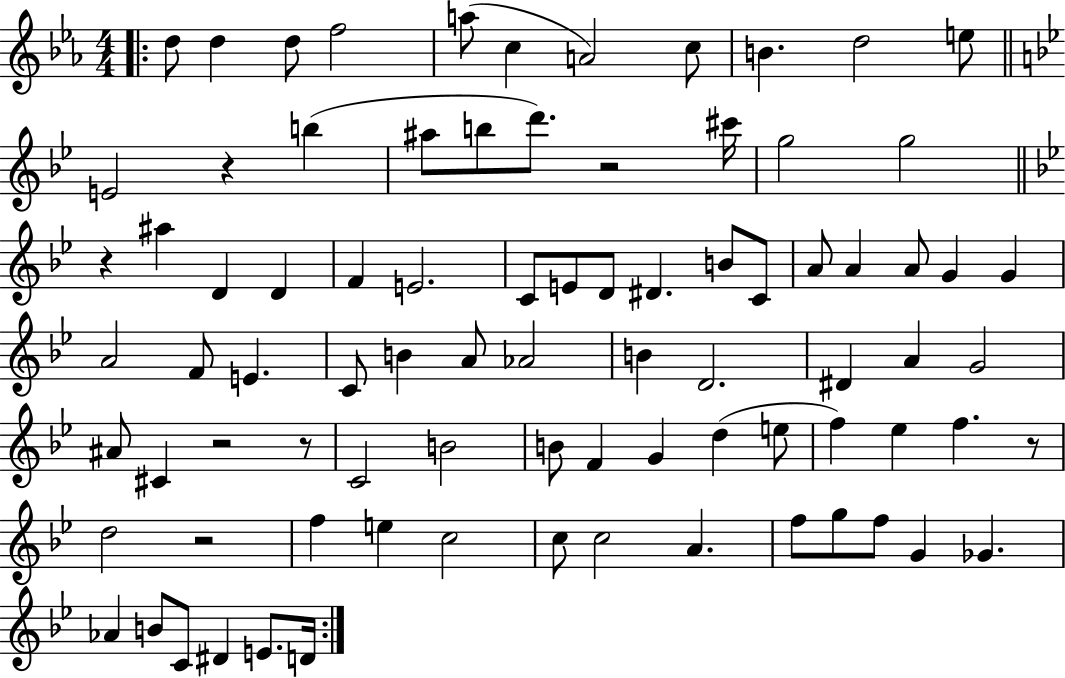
{
  \clef treble
  \numericTimeSignature
  \time 4/4
  \key ees \major
  \repeat volta 2 { \bar ".|:" d''8 d''4 d''8 f''2 | a''8( c''4 a'2) c''8 | b'4. d''2 e''8 | \bar "||" \break \key g \minor e'2 r4 b''4( | ais''8 b''8 d'''8.) r2 cis'''16 | g''2 g''2 | \bar "||" \break \key bes \major r4 ais''4 d'4 d'4 | f'4 e'2. | c'8 e'8 d'8 dis'4. b'8 c'8 | a'8 a'4 a'8 g'4 g'4 | \break a'2 f'8 e'4. | c'8 b'4 a'8 aes'2 | b'4 d'2. | dis'4 a'4 g'2 | \break ais'8 cis'4 r2 r8 | c'2 b'2 | b'8 f'4 g'4 d''4( e''8 | f''4) ees''4 f''4. r8 | \break d''2 r2 | f''4 e''4 c''2 | c''8 c''2 a'4. | f''8 g''8 f''8 g'4 ges'4. | \break aes'4 b'8 c'8 dis'4 e'8. d'16 | }
}